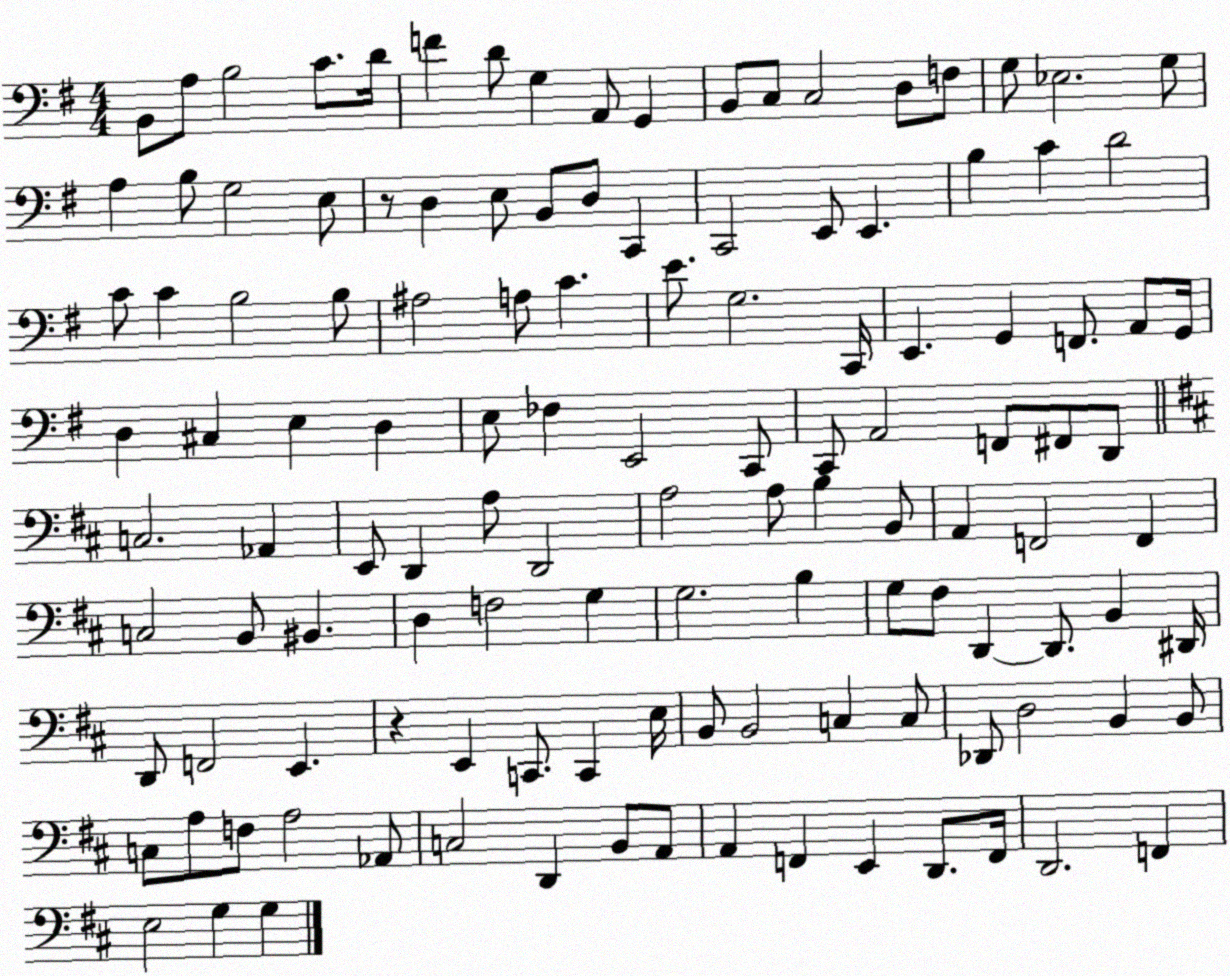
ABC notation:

X:1
T:
M:4/4
L:1/8
K:G clef=bass
B,, A, B,4 C3/2 D/2 | =F2 D G,2 A,, G,,2 | B,, C, C,4 D, =F, | G, _E,6 G, |
A,2 B, G,4 E, | z D,2 E, B,, D, C,,2 | C,,4 E,, E,,3 | B,2 C2 D4 |
C C2 B,4 B, | ^A,4 =A, C3 | E3/2 G,6 C,,/2 | E,,3 G,,2 =F,,3/2 A,, G,,/2 |
D,2 ^C,2 E,2 D,2 | E, _F,2 E,,4 C,, | C,, A,,4 =F,, ^F,, D,, ||
K:Bm clef=bass
=C,6 _A,,2 | E,, D,,2 A, D,,4 | A,4 A, B,2 B,, | A,,2 =F,,4 =F,,2 |
=C,4 B,, ^B,,3 | D,2 =F,4 G,2 | G,6 B,2 | G, F, D,,2- D,,3/2 B,,2 ^D,,/2 |
D,, =F,,4 E,,3 | z2 E,,2 =C,,3/2 =C,,2 E,/2 | B,, B,,4 =C,2 =C, | _D,, =D,4 B,,2 B,, |
=C, A, =F, A,4 _A,, | =C,4 D,,2 B,, A,, | A,,2 =F,,2 E,,2 D,,3/2 =F,,/2 | D,,6 =F,,2 |
E,4 G,2 G,2 |]